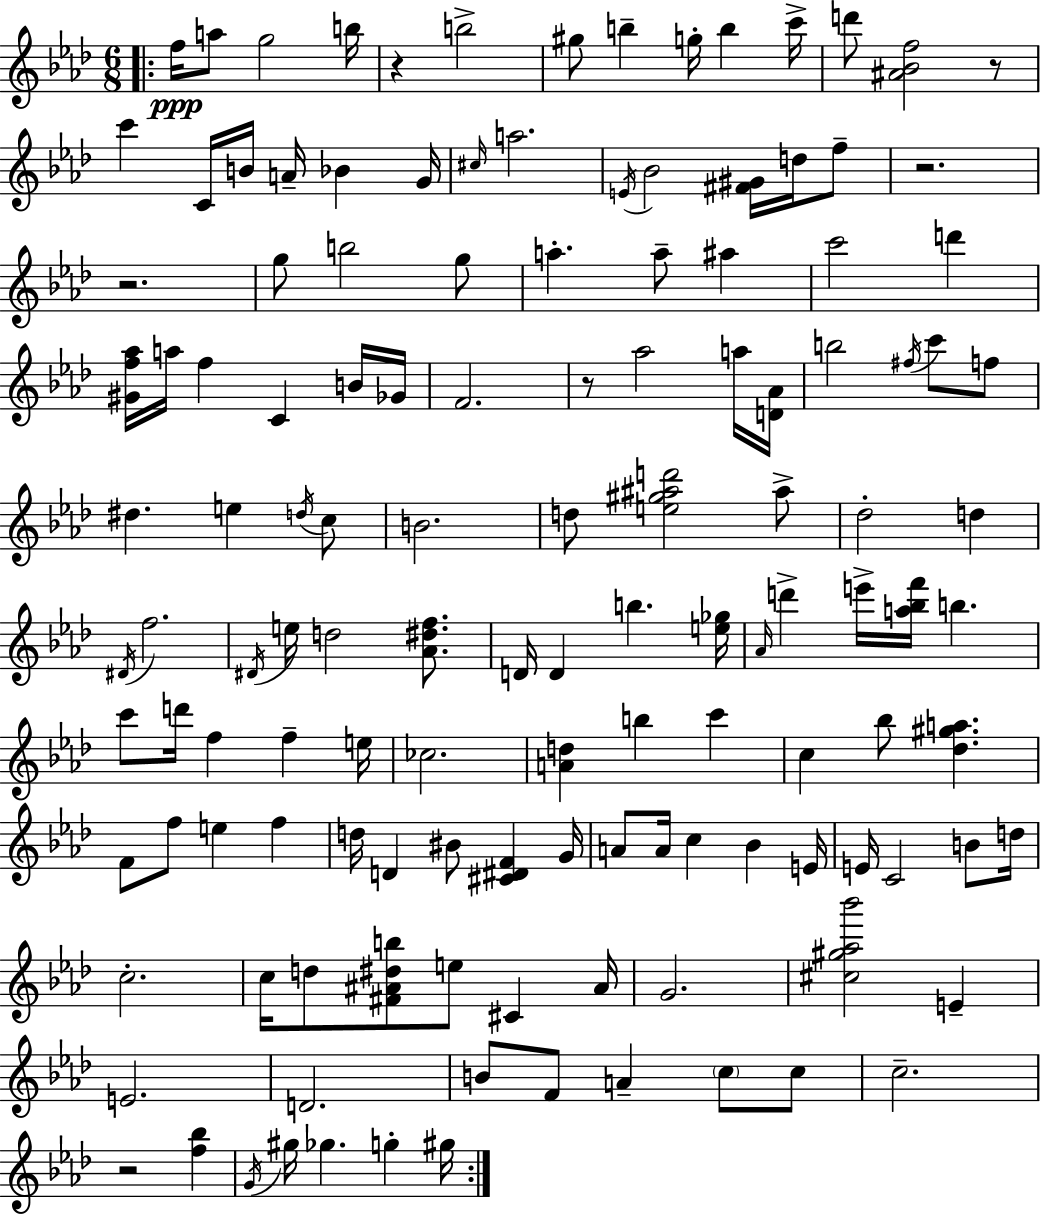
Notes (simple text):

F5/s A5/e G5/h B5/s R/q B5/h G#5/e B5/q G5/s B5/q C6/s D6/e [A#4,Bb4,F5]/h R/e C6/q C4/s B4/s A4/s Bb4/q G4/s {C#5/s} A5/h. {E4/s} Bb4/h [F#4,G#4]/s D5/s F5/e R/h. R/h. G5/e B5/h G5/e A5/q. A5/e A#5/q C6/h D6/q [G#4,F5,Ab5]/s A5/s F5/q C4/q B4/s Gb4/s F4/h. R/e Ab5/h A5/s [D4,Ab4]/s B5/h {F#5/s} C6/e F5/e D#5/q. E5/q {D5/s} C5/e B4/h. D5/e [E5,G#5,A#5,D6]/h A#5/e Db5/h D5/q {D#4/s} F5/h. {D#4/s} E5/s D5/h [Ab4,D#5,F5]/e. D4/s D4/q B5/q. [E5,Gb5]/s {Ab4/s} D6/q E6/s [A5,Bb5,F6]/s B5/q. C6/e D6/s F5/q F5/q E5/s Cb5/h. [A4,D5]/q B5/q C6/q C5/q Bb5/e [Db5,G#5,A5]/q. F4/e F5/e E5/q F5/q D5/s D4/q B#4/e [C#4,D#4,F4]/q G4/s A4/e A4/s C5/q Bb4/q E4/s E4/s C4/h B4/e D5/s C5/h. C5/s D5/e [F#4,A#4,D#5,B5]/e E5/e C#4/q A#4/s G4/h. [C#5,G#5,Ab5,Bb6]/h E4/q E4/h. D4/h. B4/e F4/e A4/q C5/e C5/e C5/h. R/h [F5,Bb5]/q {G4/s} G#5/s Gb5/q. G5/q G#5/s